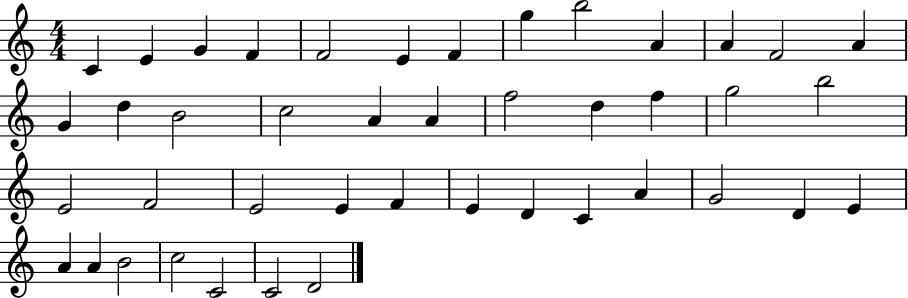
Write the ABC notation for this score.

X:1
T:
M:4/4
L:1/8
K:C
C2 E2 G2 F2 | F4 E2 F2 | g2 b4 A2 | A2 F4 A2 |
G2 d2 B4 | c4 A2 A2 | f4 d2 f2 | g4 b4 |
E4 F4 | E4 E2 F2 | E2 D2 C2 A2 | G4 D2 E2 |
A2 A2 B4 | c4 C4 | C4 D4 |]